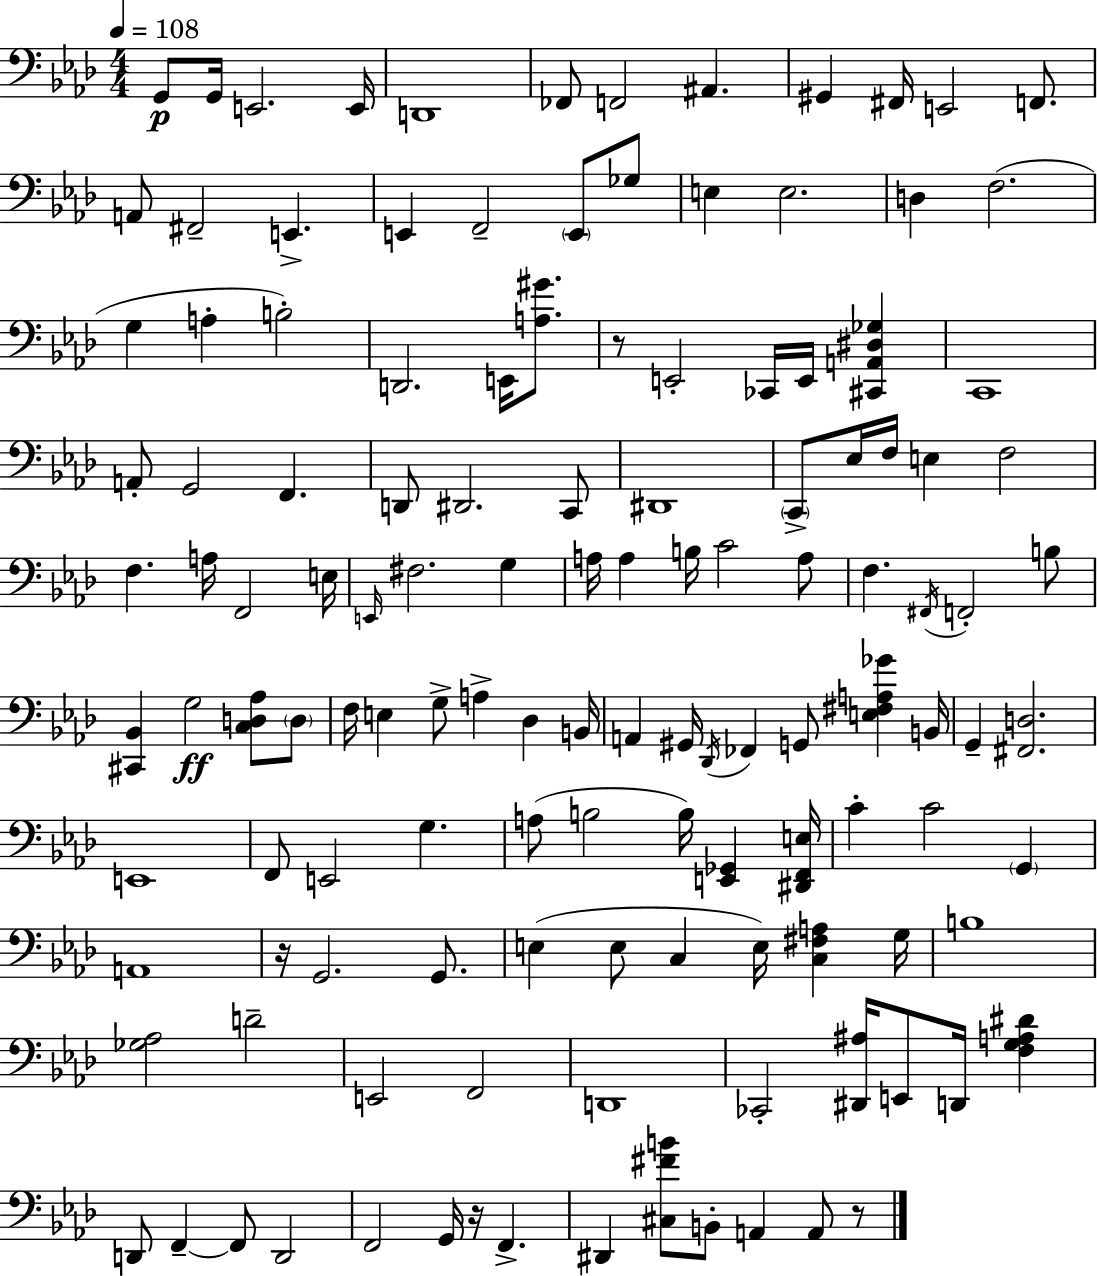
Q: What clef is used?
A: bass